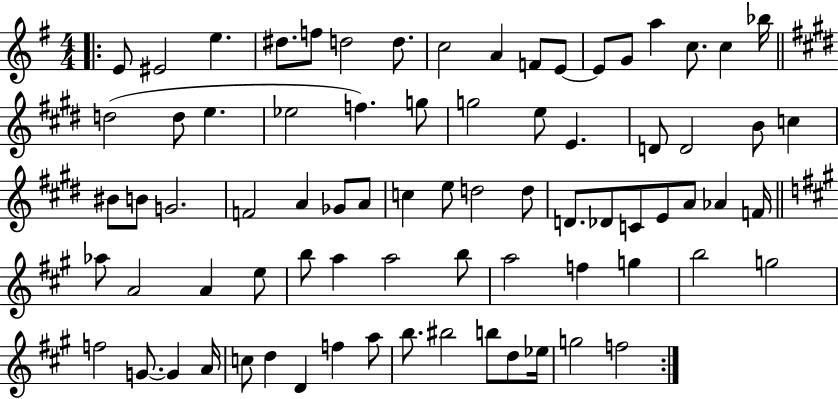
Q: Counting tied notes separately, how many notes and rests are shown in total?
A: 77